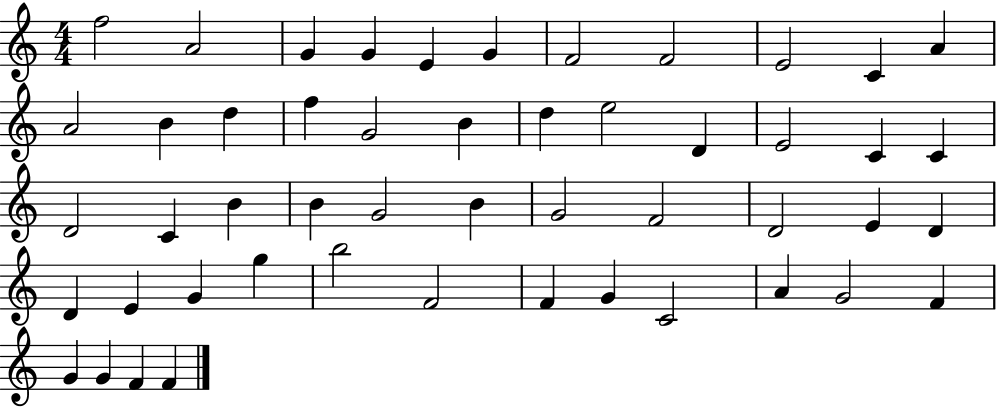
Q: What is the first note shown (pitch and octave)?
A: F5